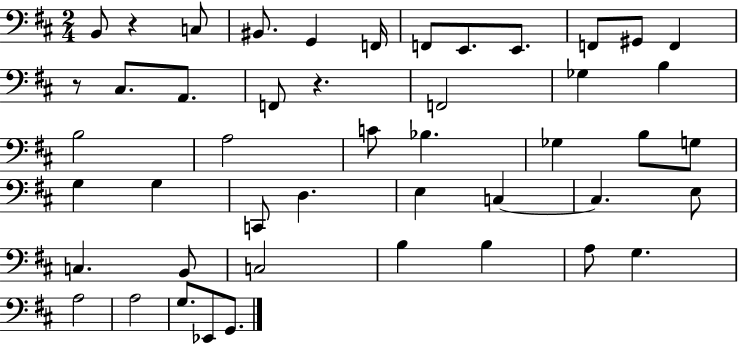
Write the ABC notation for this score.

X:1
T:
M:2/4
L:1/8
K:D clef=bass
B,, z2 =C, | ^B,,3/2 G,,2 =F,,/2 | =F,, E,,3/2 E,,3/2 | =F,, ^G,, =F,,2 |
z C,3/2 A,,3/2 | =F,, z3 | =F,,4 | _G,2 B,2 |
B,4 | A,4 | =C _B,3 | _G,2 B, =G, |
G,2 G,2 | =C,, D,3 | E,2 =C,2- | =C,3 E, |
=C,3 B,, | =C,4 | B,2 B,2 | A, G,3 |
A,4 | A,4 | G,3/2 _E,, G,,3/2 |]